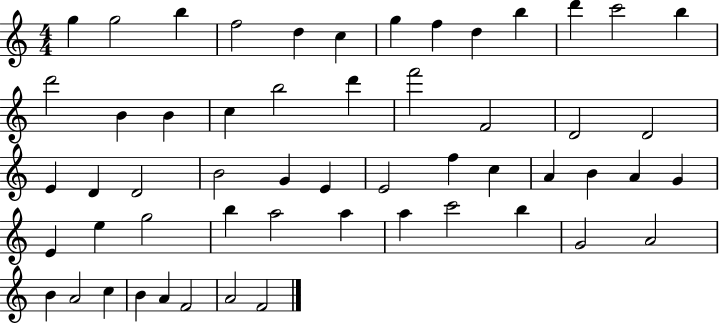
G5/q G5/h B5/q F5/h D5/q C5/q G5/q F5/q D5/q B5/q D6/q C6/h B5/q D6/h B4/q B4/q C5/q B5/h D6/q F6/h F4/h D4/h D4/h E4/q D4/q D4/h B4/h G4/q E4/q E4/h F5/q C5/q A4/q B4/q A4/q G4/q E4/q E5/q G5/h B5/q A5/h A5/q A5/q C6/h B5/q G4/h A4/h B4/q A4/h C5/q B4/q A4/q F4/h A4/h F4/h